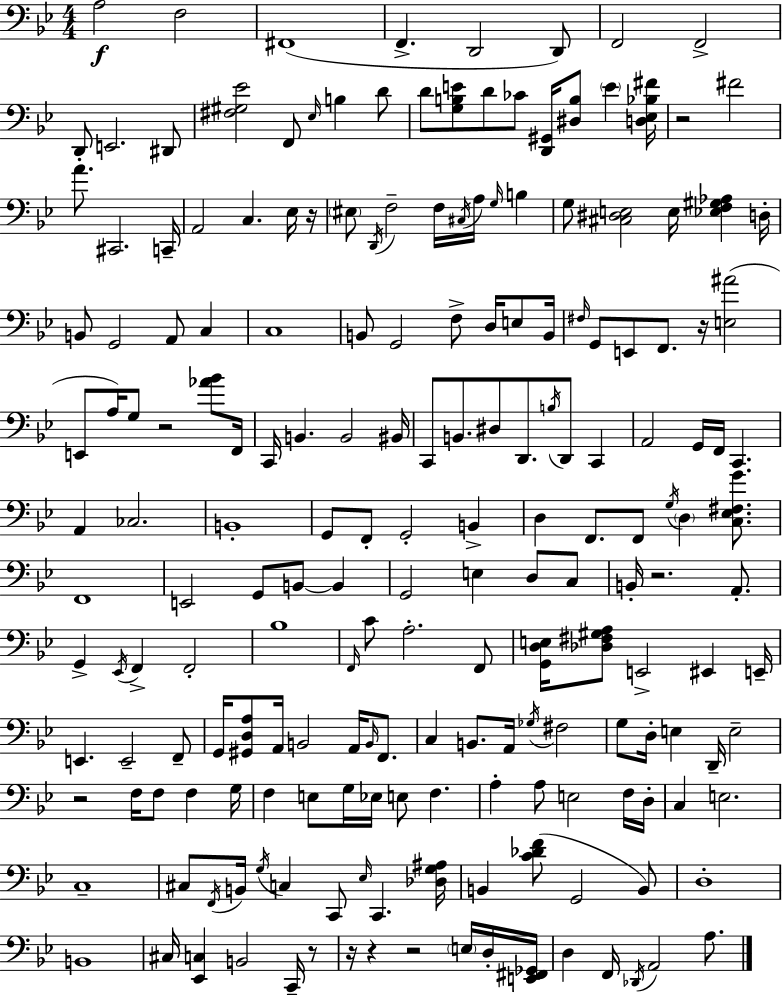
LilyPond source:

{
  \clef bass
  \numericTimeSignature
  \time 4/4
  \key bes \major
  a2\f f2 | fis,1( | f,4.-> d,2 d,8) | f,2 f,2-> | \break d,8-. e,2. dis,8 | <fis gis ees'>2 f,8 \grace { ees16 } b4 d'8 | d'8 <g b e'>8 d'8 ces'8 <d, gis,>16 <dis b>8 \parenthesize e'4 <d ees bes fis'>16 | r2 fis'2 | \break a'8. cis,2. c,16-- | a,2 c4. ees16 r16 | \parenthesize eis8 \acciaccatura { d,16 } f2-- f16 \acciaccatura { cis16 } a16 \grace { g16 } b4 | g8 <cis dis e>2 e16 <ees f gis aes>4 d16-. | \break b,8 g,2 a,8 c4 | c1 | b,8 g,2 f8-> d16 e8 b,16 | \grace { fis16 } g,8 e,8 f,8. r16 <e ais'>2( | \break e,8 a16) g8 r2 <aes' bes'>8 f,16 | c,16 b,4. b,2 bis,16 | c,8 b,8. dis8 d,8. \acciaccatura { b16 } d,8 c,4 | a,2 g,16 f,16 c,4. | \break a,4 ces2. | b,1-. | g,8 f,8-. g,2-. b,4-> | d4 f,8. f,8 \acciaccatura { g16 } \parenthesize d4 <c ees fis g'>8. | \break f,1 | e,2 g,8 b,8~ b,4 | g,2 e4 d8 c8 | b,16-. r2. a,8.-. | \break g,4-> \acciaccatura { ees,16 } f,4-> f,2-. | bes1 | \grace { f,16 } c'8 a2.-. f,8 | <g, d e>16 <des fis gis a>8 e,2-> eis,4 e,16-- | \break e,4. e,2-- f,8-- | g,16 <gis, d a>8 a,16 b,2 a,16 \grace { b,16 } f,8. | c4 b,8. a,16 \acciaccatura { ges16 } fis2 | g8 d16-. e4 d,16-- e2-- | \break r2 f16 f8 f4 g16 | f4 e8 g16 ees16 e8 f4. | a4-. a8 e2 f16 d16-. | c4 e2. | \break c1-- | cis8 \acciaccatura { f,16 } b,16 \acciaccatura { g16 } c4 c,8 \grace { ees16 } c,4. <des g ais>16 | b,4 <c' des' f'>8( g,2 b,8) | d1-. | \break b,1 | cis16 <ees, c>4 b,2 c,16-- r8 | r16 r4 r2 \parenthesize e16 d16-. <e, fis, ges,>16 | d4 f,16 \acciaccatura { des,16 } a,2 a8. | \break \bar "|."
}